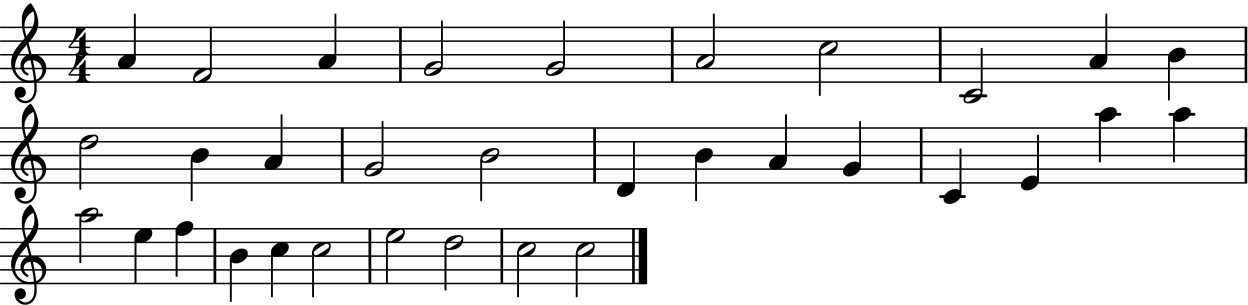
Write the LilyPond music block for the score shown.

{
  \clef treble
  \numericTimeSignature
  \time 4/4
  \key c \major
  a'4 f'2 a'4 | g'2 g'2 | a'2 c''2 | c'2 a'4 b'4 | \break d''2 b'4 a'4 | g'2 b'2 | d'4 b'4 a'4 g'4 | c'4 e'4 a''4 a''4 | \break a''2 e''4 f''4 | b'4 c''4 c''2 | e''2 d''2 | c''2 c''2 | \break \bar "|."
}